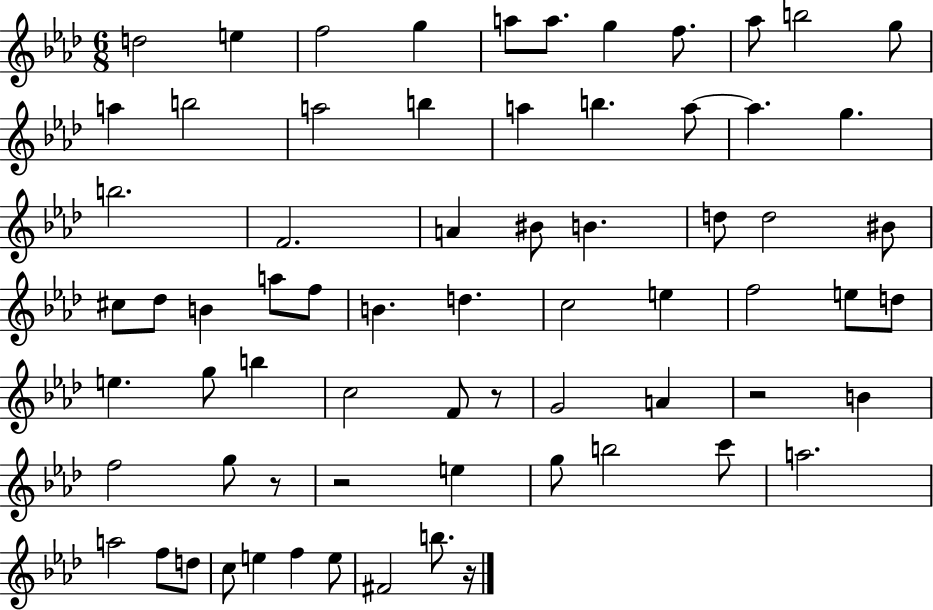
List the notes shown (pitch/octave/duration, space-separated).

D5/h E5/q F5/h G5/q A5/e A5/e. G5/q F5/e. Ab5/e B5/h G5/e A5/q B5/h A5/h B5/q A5/q B5/q. A5/e A5/q. G5/q. B5/h. F4/h. A4/q B#4/e B4/q. D5/e D5/h B#4/e C#5/e Db5/e B4/q A5/e F5/e B4/q. D5/q. C5/h E5/q F5/h E5/e D5/e E5/q. G5/e B5/q C5/h F4/e R/e G4/h A4/q R/h B4/q F5/h G5/e R/e R/h E5/q G5/e B5/h C6/e A5/h. A5/h F5/e D5/e C5/e E5/q F5/q E5/e F#4/h B5/e. R/s